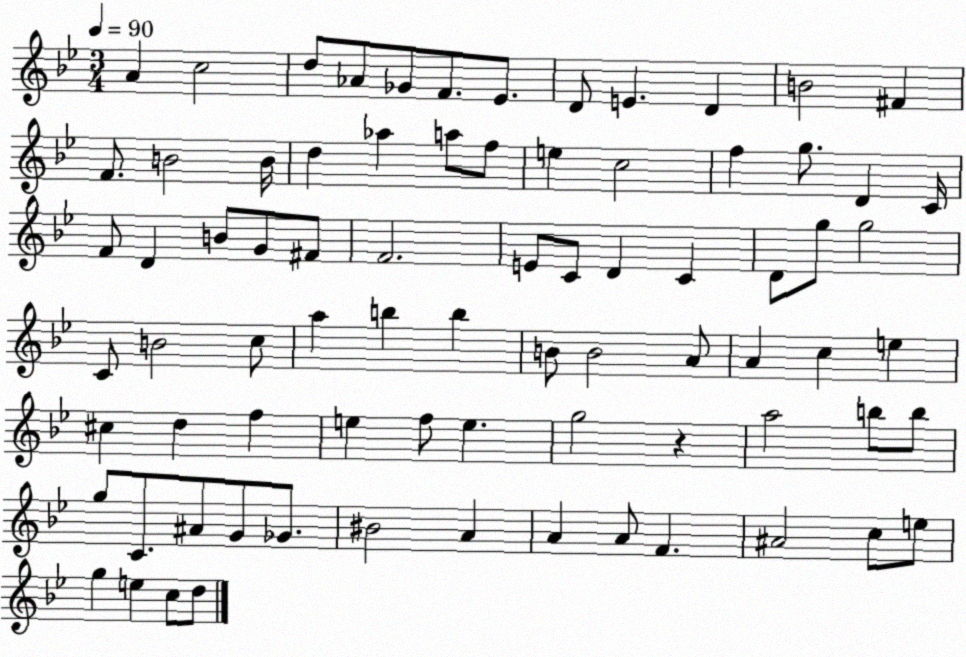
X:1
T:
M:3/4
L:1/8
Q:1/4=90
K:Bb
A2 c4 | d _A _G F3/2 E3/2 | D =E3 D2 | =B4 ^F2 |
F3/2 =B4 =B/2 | d2 _a2 =a f | =e2 c4 | f2 g3/2 D2 C/2 |
F D2 =B G ^F | F6 | =E C D2 C2 | D g g4 |
C =B4 c | a2 =b2 =b2 | =B =B4 A | A2 c2 =e2 |
^c2 d2 f2 | =e2 f =e3 | g4 z2 | a4 =b =b |
g C3/2 ^A G _G3/2 | ^B4 A2 | A2 A F3 | ^A4 c =e |
g2 =e2 c d |]